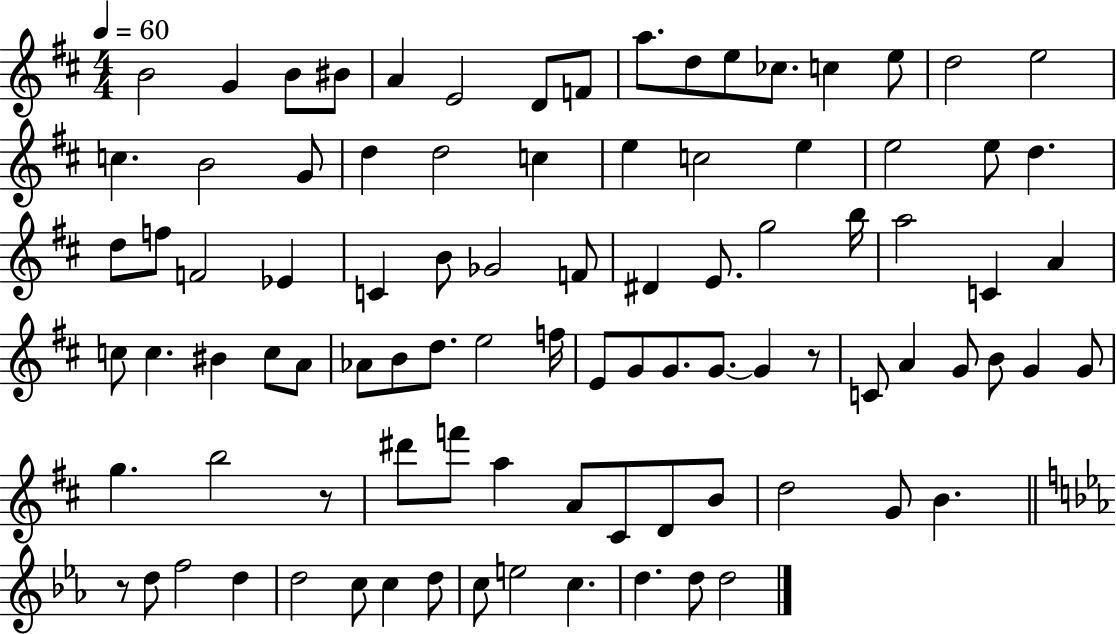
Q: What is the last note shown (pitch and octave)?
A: D5